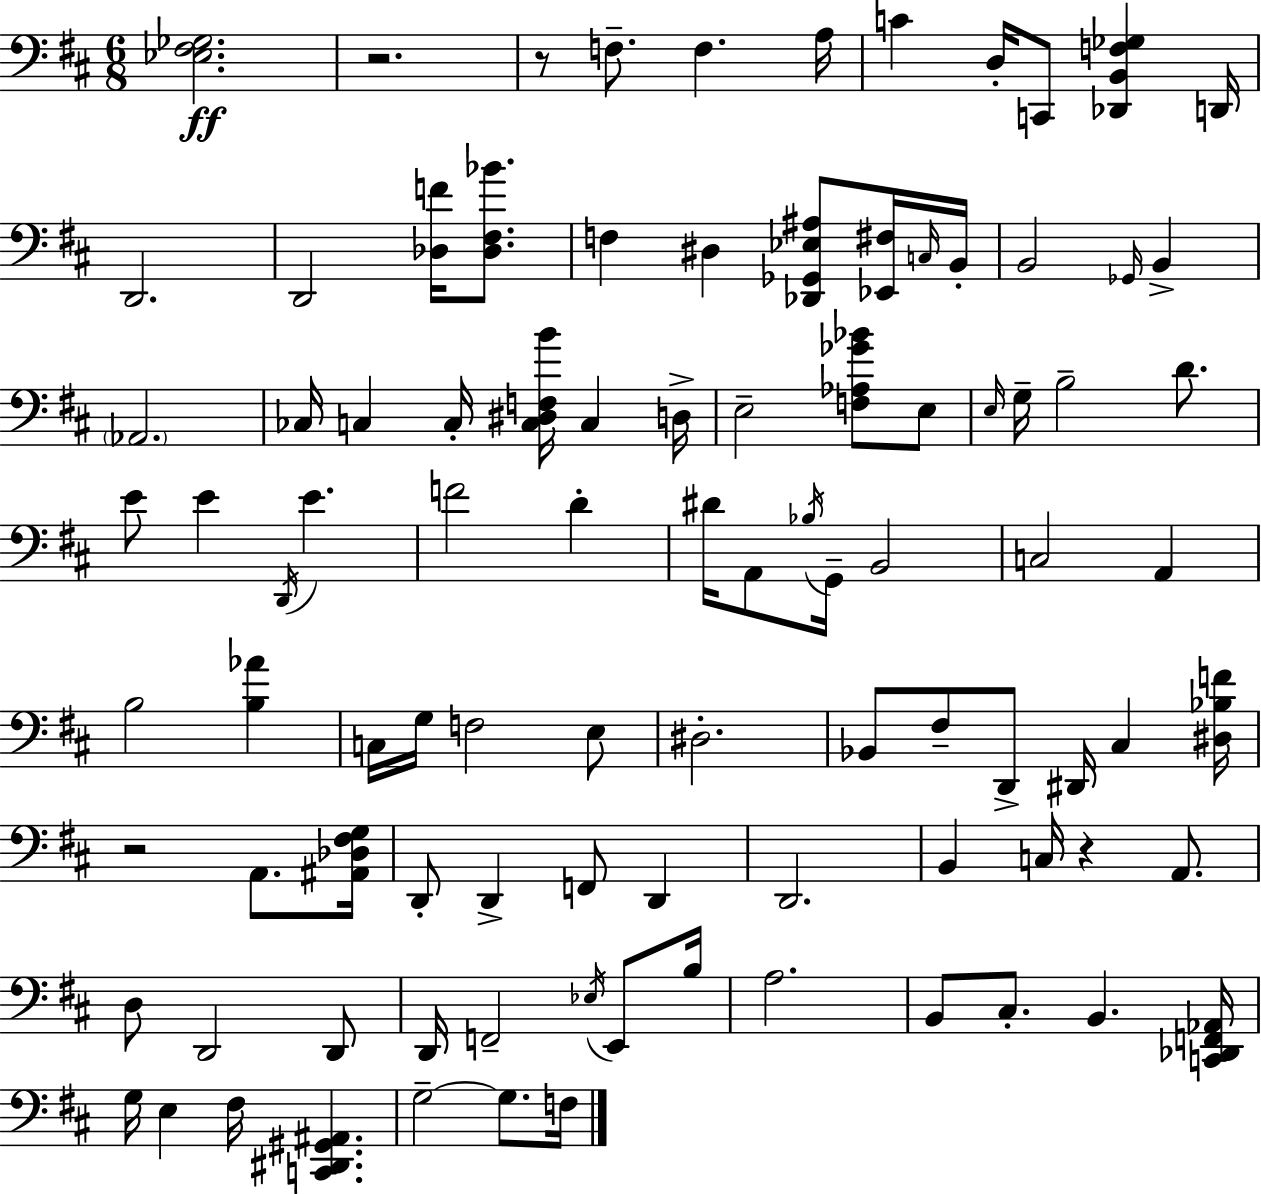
X:1
T:
M:6/8
L:1/8
K:D clef=bass
!ff![_E,F,_G,]6 | z6 | z !tenuto!=F,3/2 =F,3 A,/2 | =C2 .D,/2 =C,, [_D,,B,,=F,_G,]2 =D,,/2 |
D,,6 | D,,4 [_D,=F]/2 [_D,^F,_B]3/2 | =F,2 ^D,2 [_D,,_G,,_E,^A,] [_E,,^F,]/2 {=C,/2} .B,,/2 | B,,4 {_G,,/2} !accent!B,,2 |
_A,,6 | _C,/2 =C,2 .=C,/2 [=C,^D,=F,B]/2 =C,2 !accent!=D,/2 | !tenuto!E,4 [=F,_A,_G_B] E, | {E,/2} !tenuto!G,/2 !tenuto!B,4 D3/2 |
E E2 {/D,,/2} E3 | =F4 .D2 | ^D/2 A,, {/_B,/2} !tenuto!G,,/2 =B,,4 | =C,4 A,,2 |
B,4 [B,_A]2 | =C,/2 G,/2 =F,4 E, | .^D,6 | _B,, !tenuto!F, !accent!D,, ^D,,/2 C,2 [^D,_B,=F]/2 |
z4 A,,3/2 [^A,,_D,F,G,]/2 | .D,, !accent!D,,2 =F,, D,,2 | D,,6 | B,,2 =C,/2 z2 A,,3/2 |
D, D,,4 D,, | D,,/2 !tenuto!=F,,4 {/_E,/2} =E,, B,/2 | A,6 | B,, .C,3/2 B,,3 [=C,,_D,,=F,,_A,,]/2 |
G,/2 E,2 F,/2 [=C,,^D,,^G,,^A,,]3 | !tenuto!G,4- G,3/2 =F,/2 |]